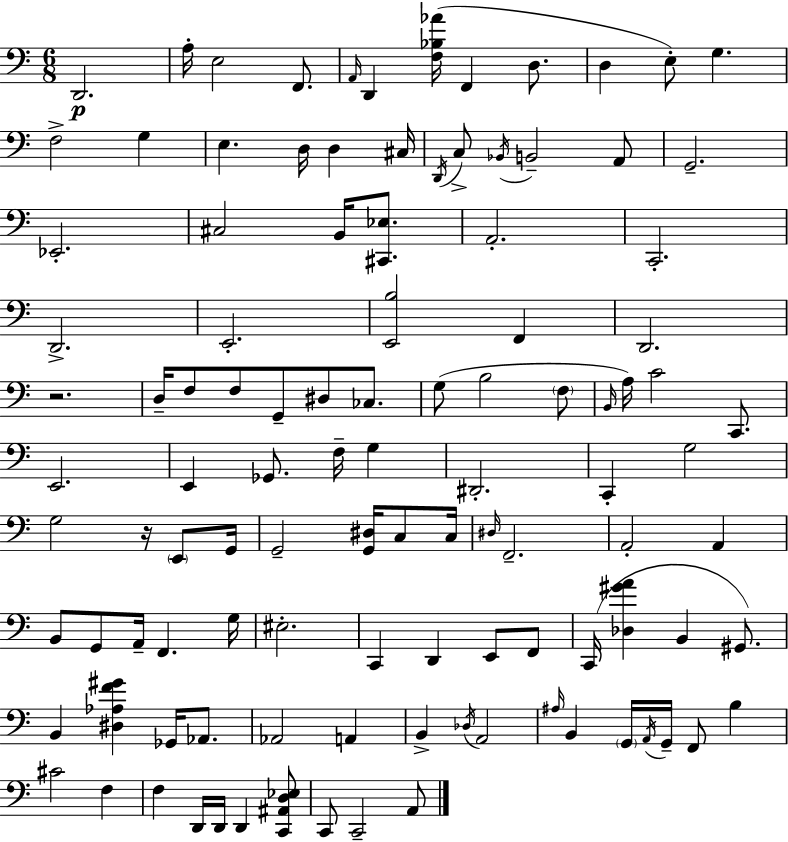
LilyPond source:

{
  \clef bass
  \numericTimeSignature
  \time 6/8
  \key c \major
  d,2.\p | a16-. e2 f,8. | \grace { a,16 } d,4 <f bes aes'>16( f,4 d8. | d4 e8-.) g4. | \break f2-> g4 | e4. d16 d4 cis16 | \acciaccatura { d,16 } c8-> \acciaccatura { bes,16 } b,2-- a,8 | g,2.-- | \break ees,2.-. | cis2 b,16 <cis, ees>8. | a,2.-. | c,2.-. | \break d,2.-> | e,2.-. | <e, b>2 f,4 | d,2. | \break r2. | d16-- f8 f8 g,8-- dis8 ces8. | g8( b2 \parenthesize f8 | \grace { b,16 }) a16 c'2 c,8. | \break e,2. | e,4 ges,8. f16-- g4 | dis,2.-. | c,4-. g2 | \break g2 r16 \parenthesize e,8 g,16 | g,2-- <g, dis>16 c8 c16 | \grace { dis16 } f,2.-- | a,2-. a,4 | \break b,8 g,8 a,16-- f,4. g16 | eis2.-. | c,4 d,4 e,8 f,8 | c,16( <des gis' a'>4 b,4 gis,8.) | \break b,4 <dis aes f' gis'>4 ges,16 aes,8. | aes,2 a,4 | b,4-> \acciaccatura { des16 } a,2 | \grace { ais16 } b,4 \parenthesize g,16 \acciaccatura { a,16 } g,16-- f,8 b4 | \break cis'2 f4 | f4 d,16 d,16 d,4 <c, ais, d ees>8 | c,8 c,2-- a,8 | \bar "|."
}